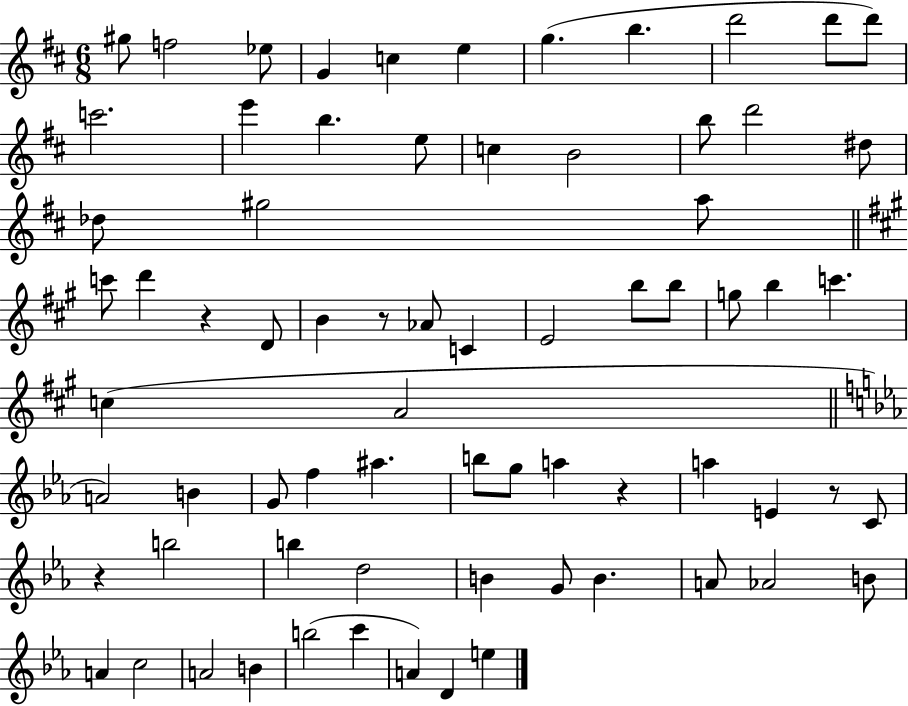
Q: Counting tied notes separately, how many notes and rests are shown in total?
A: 71